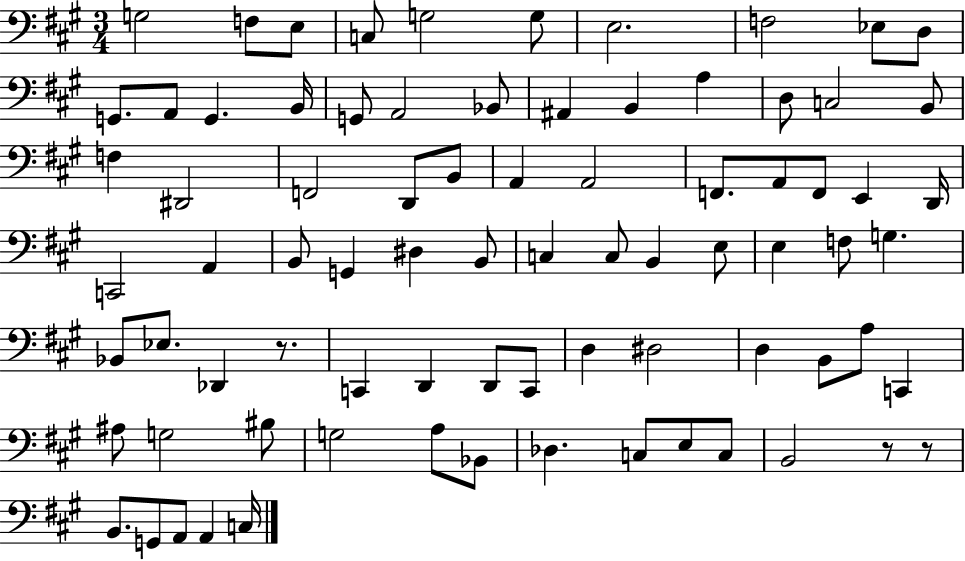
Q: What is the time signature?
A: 3/4